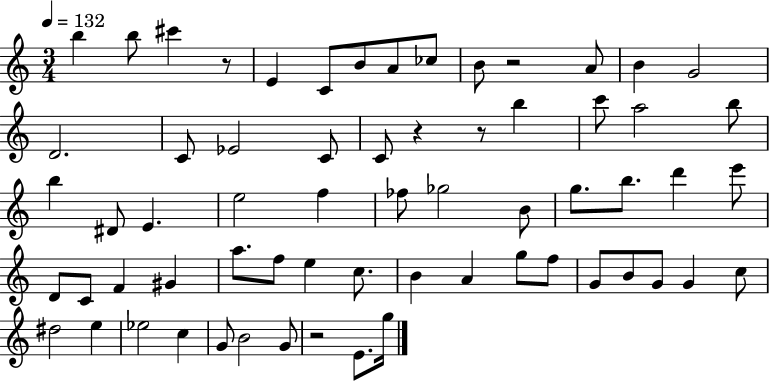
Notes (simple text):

B5/q B5/e C#6/q R/e E4/q C4/e B4/e A4/e Cb5/e B4/e R/h A4/e B4/q G4/h D4/h. C4/e Eb4/h C4/e C4/e R/q R/e B5/q C6/e A5/h B5/e B5/q D#4/e E4/q. E5/h F5/q Fb5/e Gb5/h B4/e G5/e. B5/e. D6/q E6/e D4/e C4/e F4/q G#4/q A5/e. F5/e E5/q C5/e. B4/q A4/q G5/e F5/e G4/e B4/e G4/e G4/q C5/e D#5/h E5/q Eb5/h C5/q G4/e B4/h G4/e R/h E4/e. G5/s